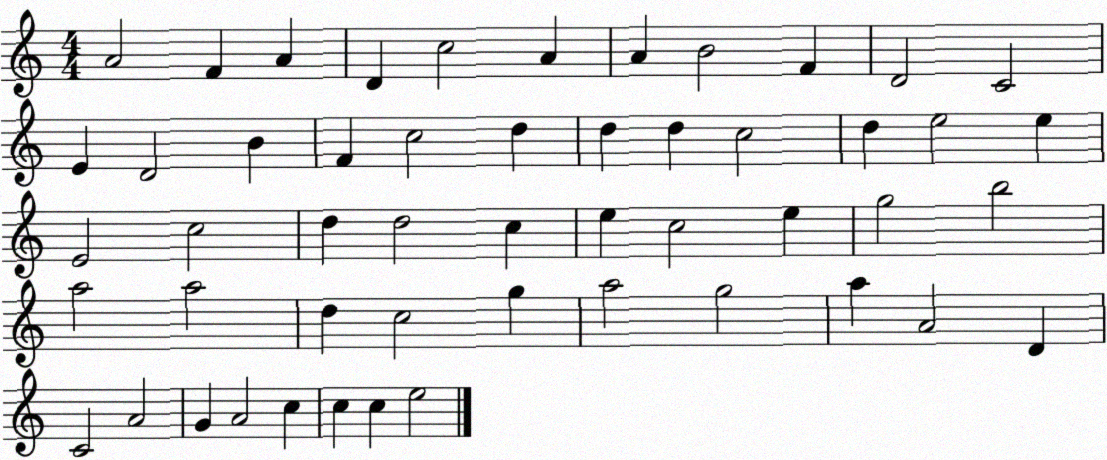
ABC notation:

X:1
T:
M:4/4
L:1/8
K:C
A4 F2 A2 | D2 c4 A2 | A2 B4 F2 | D4 C4 |
E2 D4 B2 | F2 c4 d2 | d2 d2 c4 | d2 e4 e2 |
E4 c4 | d2 d4 c2 | e2 c4 e2 | g4 b4 |
a4 a4 | d2 c4 g2 | a4 g4 | a2 A4 D2 |
C4 A4 | G2 A4 c2 | c2 c2 e4 |]